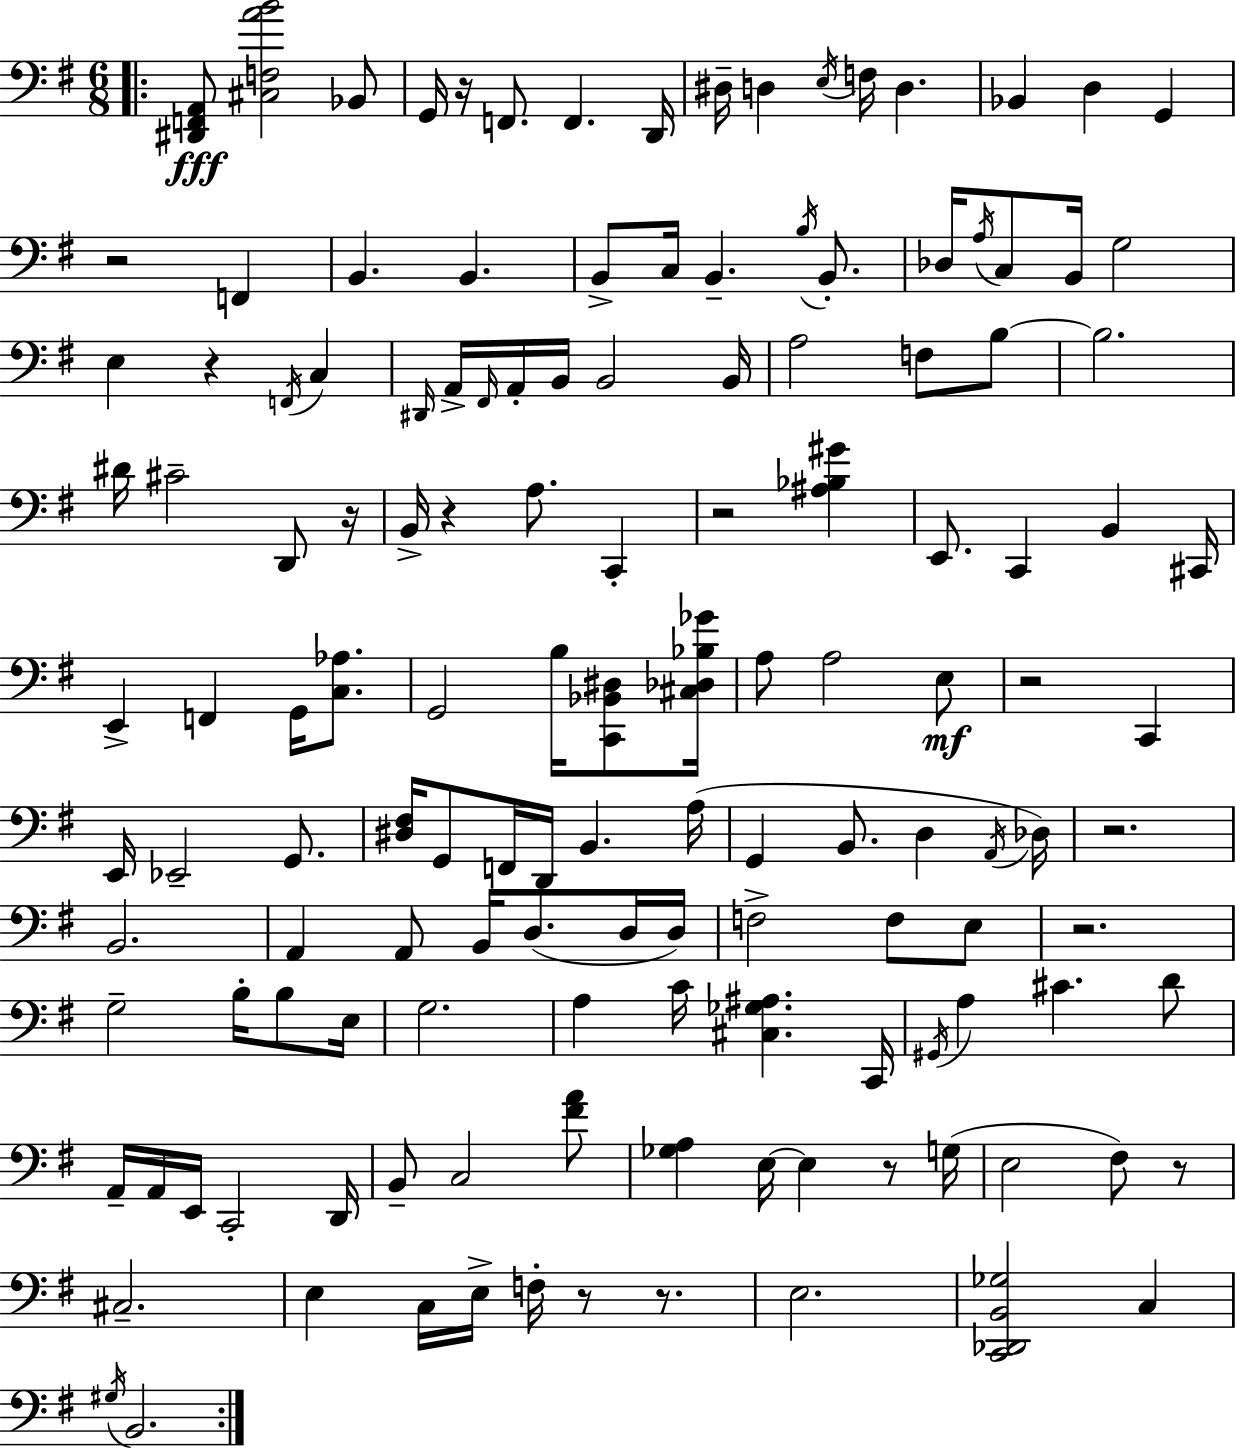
{
  \clef bass
  \numericTimeSignature
  \time 6/8
  \key e \minor
  \repeat volta 2 { \bar ".|:" <dis, f, a,>8\fff <cis f a' b'>2 bes,8 | g,16 r16 f,8. f,4. d,16 | dis16-- d4 \acciaccatura { e16 } f16 d4. | bes,4 d4 g,4 | \break r2 f,4 | b,4. b,4. | b,8-> c16 b,4.-- \acciaccatura { b16 } b,8.-. | des16 \acciaccatura { a16 } c8 b,16 g2 | \break e4 r4 \acciaccatura { f,16 } c4 | \grace { dis,16 } a,16-> \grace { fis,16 } a,16-. b,16 b,2 b,16 | a2 f8 b8~ | b2. | \break dis'16 cis'2-- d,8 r16 | b,16-> r4 a8. c,4-. | r2 <ais bes gis'>4 | e,8. c,4 b,4 cis,16 | \break e,4-> f,4 g,16 <c aes>8. | g,2 b16 <c, bes, dis>8 <cis des bes ges'>16 | a8 a2 e8\mf | r2 c,4 | \break e,16 ees,2-- g,8. | <dis fis>16 g,8 f,16 d,16 b,4. a16( | g,4 b,8. d4 \acciaccatura { a,16 }) des16 | r2. | \break b,2. | a,4 a,8 b,16 d8.( d16 d16) | f2-> f8 e8 | r2. | \break g2-- b16-. b8 e16 | g2. | a4 c'16 <cis ges ais>4. c,16 | \acciaccatura { gis,16 } a4 cis'4. d'8 | \break a,16-- a,16 e,16 c,2-. d,16 | b,8-- c2 <fis' a'>8 | <ges a>4 e16~ e4 r8 g16( | e2 fis8) r8 | \break cis2.-- | e4 c16 e16-> f16-. r8 r8. | e2. | <c, des, b, ges>2 c4 | \break \acciaccatura { gis16 } b,2. | }
}